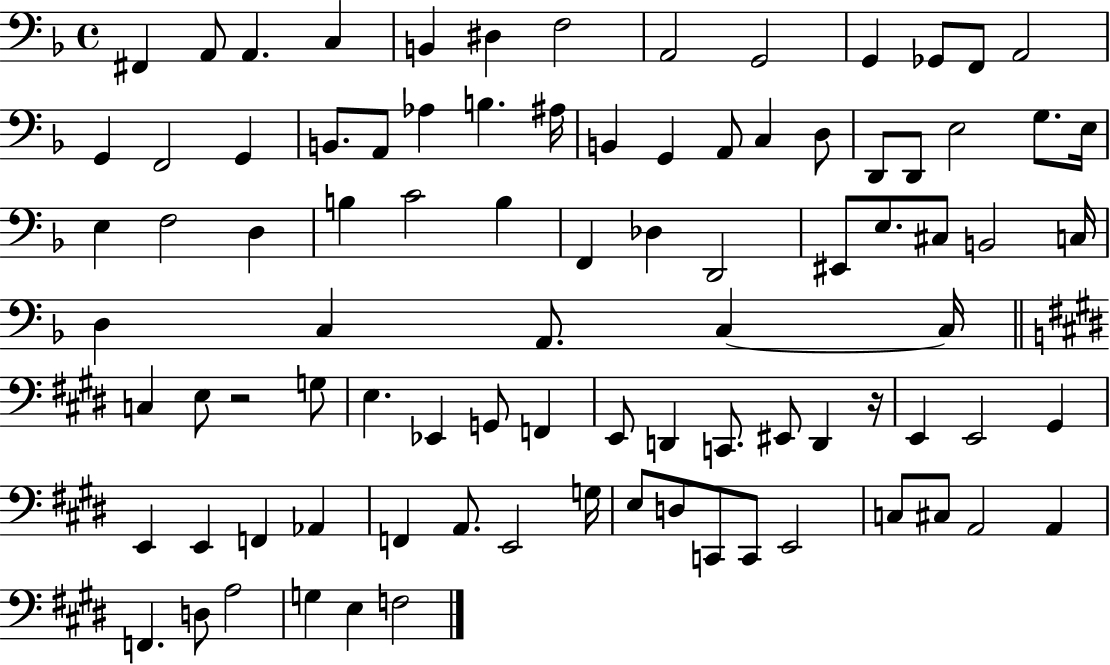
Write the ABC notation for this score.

X:1
T:
M:C
L:1/8
K:F clef=bass
^F,,2 A,, A,,3 C,2 | =B,,2 ^D,2 F,4 | A,,4 G,,4 | G,,2 _G,, F,, A,,4 |
G,,2 F,,4 G,,2 | =B,,3/2 A,, _A,2 =B,3 ^A,/2 | =B,,2 G,,2 A,, C,2 D, | D,, D,, E,4 G,3/2 E,/2 |
E,2 F,4 D,2 | =B,2 C4 =B,2 | F,,2 _D,2 =D,,4 | ^E,, =E,3/2 ^C, =B,,4 =C,/2 |
D,2 C,2 A,,3/2 C,2- C,/2 ||
K:E clef=bass
=C,2 E, z4 =G, | E,3 _E,,2 =G,, =F,,2 | E,, =D,,2 =C,,3/2 ^E,, =D,,2 z/2 | E,,2 E,,4 G,,2 |
E,,2 E,,2 =F,,2 _A,,2 | =F,,2 A,,3/2 E,,4 =G,/2 | E, =D, =C,, =C,, E,,4 | =C, ^C, A,,4 A,,2 |
=F,,3 =D, A,4 | =G,2 E,2 =F,4 |]